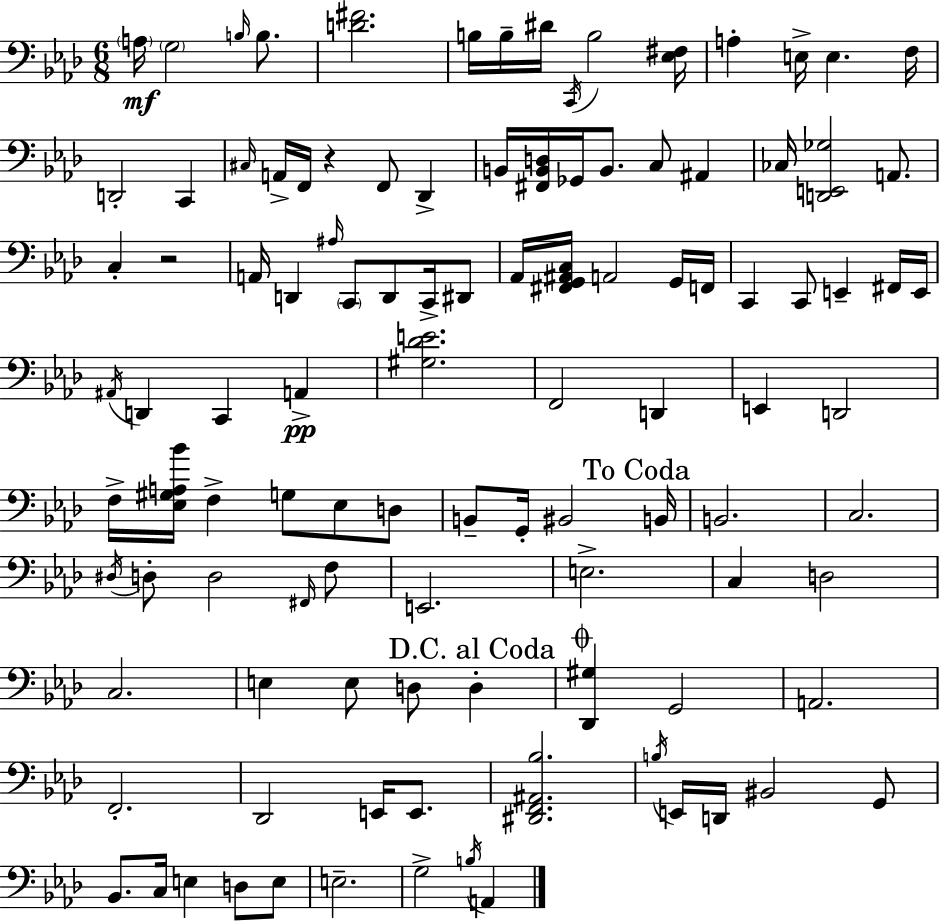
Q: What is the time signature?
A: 6/8